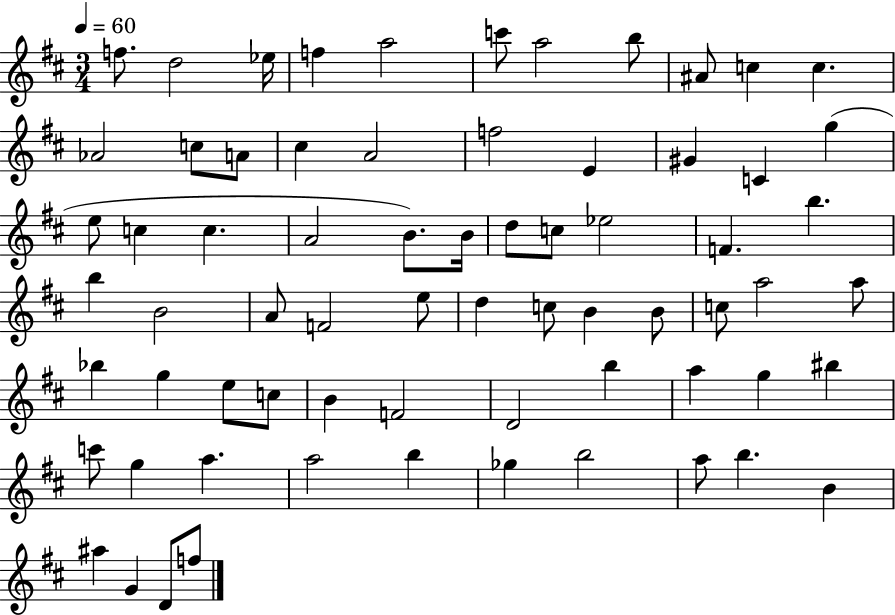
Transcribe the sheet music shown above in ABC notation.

X:1
T:
M:3/4
L:1/8
Q:1/4=60
K:D
=f3/2 d4 _e/2 | =f2 a4 | =c' a4 b | ^A =c2 =c3 |
_A4 =c =A | c2 A4 | =f4 E2 | ^G2 =C2 (=g2 |
e =c2 =c3 | A4 B3/2) B/2 | d =c _e4 | =F3 b3 |
b2 B4 | A =F4 e | d2 =c B2 B | =c a4 a |
_b2 g2 e =c | B2 =F4 | D4 b2 | a2 g2 ^b2 |
=c' g2 a3 | a4 b2 | _g2 b4 | a b3 B2 |
^a2 G2 D =f |]